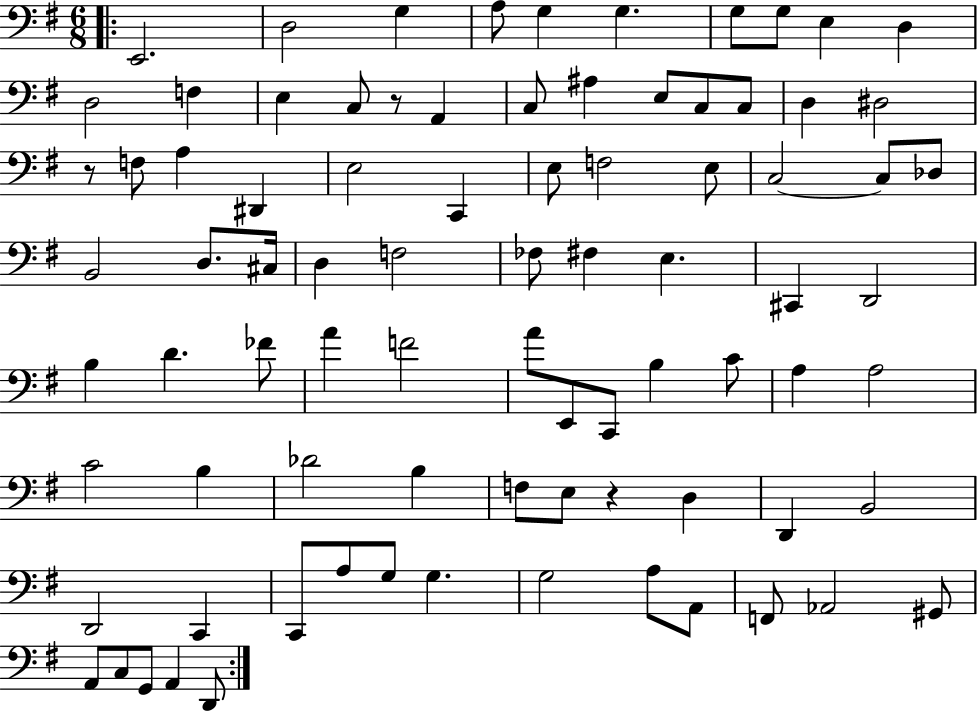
{
  \clef bass
  \numericTimeSignature
  \time 6/8
  \key g \major
  \repeat volta 2 { \bar ".|:" e,2. | d2 g4 | a8 g4 g4. | g8 g8 e4 d4 | \break d2 f4 | e4 c8 r8 a,4 | c8 ais4 e8 c8 c8 | d4 dis2 | \break r8 f8 a4 dis,4 | e2 c,4 | e8 f2 e8 | c2~ c8 des8 | \break b,2 d8. cis16 | d4 f2 | fes8 fis4 e4. | cis,4 d,2 | \break b4 d'4. fes'8 | a'4 f'2 | a'8 e,8 c,8 b4 c'8 | a4 a2 | \break c'2 b4 | des'2 b4 | f8 e8 r4 d4 | d,4 b,2 | \break d,2 c,4 | c,8 a8 g8 g4. | g2 a8 a,8 | f,8 aes,2 gis,8 | \break a,8 c8 g,8 a,4 d,8 | }
}